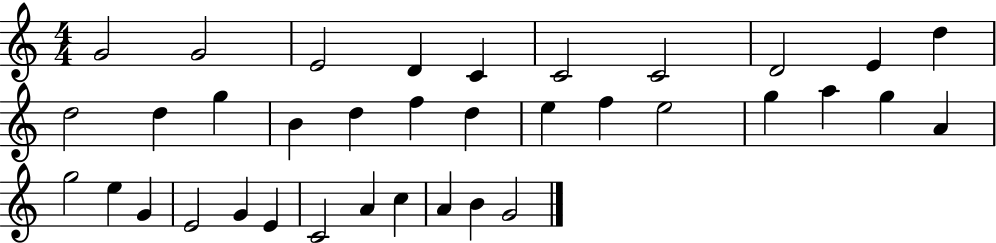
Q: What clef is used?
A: treble